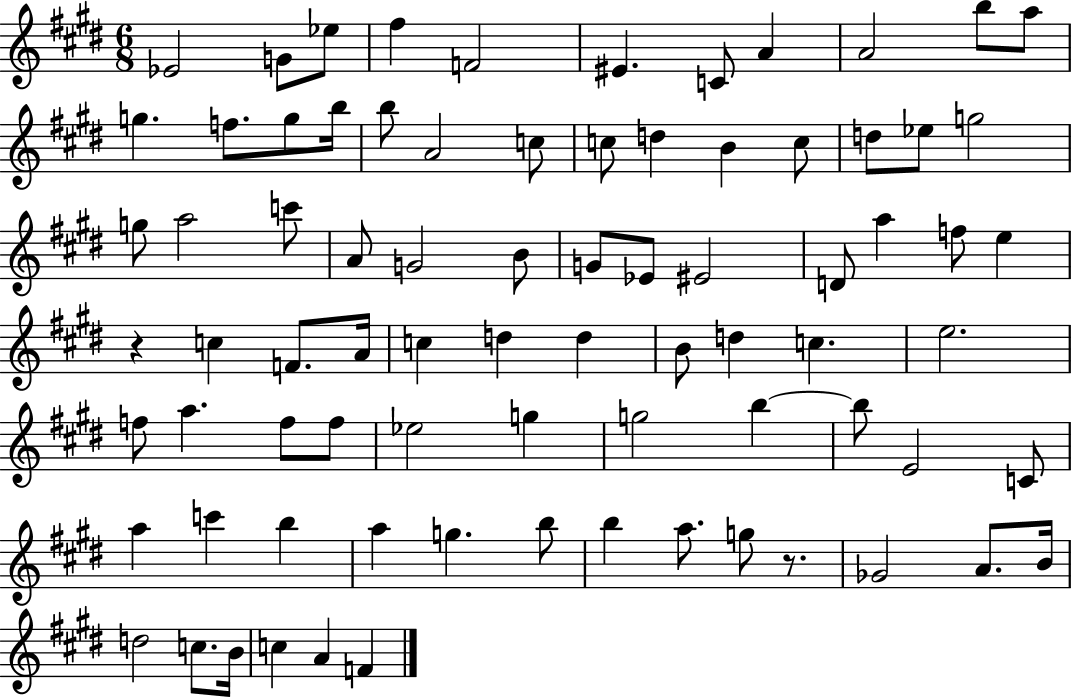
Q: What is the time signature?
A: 6/8